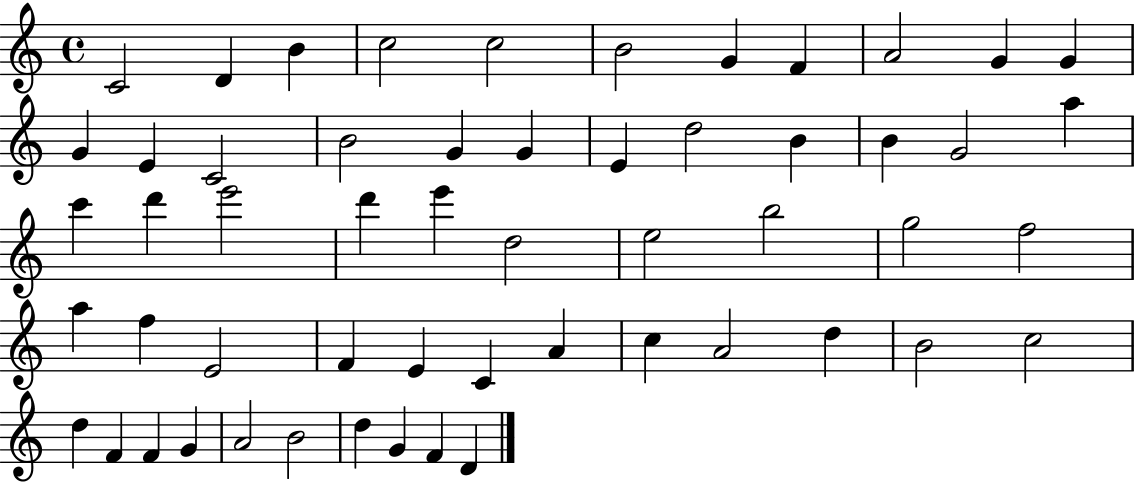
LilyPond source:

{
  \clef treble
  \time 4/4
  \defaultTimeSignature
  \key c \major
  c'2 d'4 b'4 | c''2 c''2 | b'2 g'4 f'4 | a'2 g'4 g'4 | \break g'4 e'4 c'2 | b'2 g'4 g'4 | e'4 d''2 b'4 | b'4 g'2 a''4 | \break c'''4 d'''4 e'''2 | d'''4 e'''4 d''2 | e''2 b''2 | g''2 f''2 | \break a''4 f''4 e'2 | f'4 e'4 c'4 a'4 | c''4 a'2 d''4 | b'2 c''2 | \break d''4 f'4 f'4 g'4 | a'2 b'2 | d''4 g'4 f'4 d'4 | \bar "|."
}